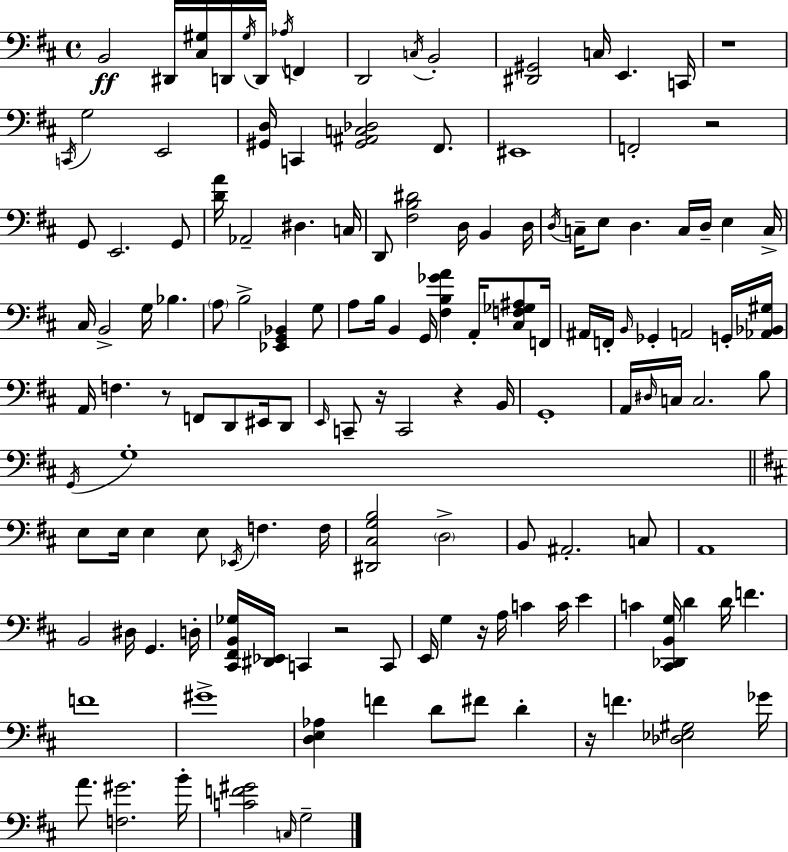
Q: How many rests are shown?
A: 8